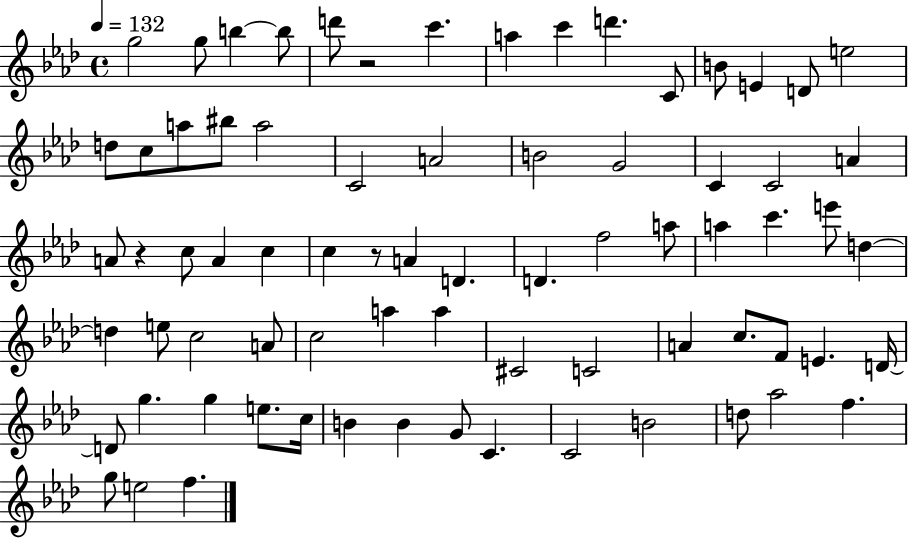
G5/h G5/e B5/q B5/e D6/e R/h C6/q. A5/q C6/q D6/q. C4/e B4/e E4/q D4/e E5/h D5/e C5/e A5/e B#5/e A5/h C4/h A4/h B4/h G4/h C4/q C4/h A4/q A4/e R/q C5/e A4/q C5/q C5/q R/e A4/q D4/q. D4/q. F5/h A5/e A5/q C6/q. E6/e D5/q D5/q E5/e C5/h A4/e C5/h A5/q A5/q C#4/h C4/h A4/q C5/e. F4/e E4/q. D4/s D4/e G5/q. G5/q E5/e. C5/s B4/q B4/q G4/e C4/q. C4/h B4/h D5/e Ab5/h F5/q. G5/e E5/h F5/q.